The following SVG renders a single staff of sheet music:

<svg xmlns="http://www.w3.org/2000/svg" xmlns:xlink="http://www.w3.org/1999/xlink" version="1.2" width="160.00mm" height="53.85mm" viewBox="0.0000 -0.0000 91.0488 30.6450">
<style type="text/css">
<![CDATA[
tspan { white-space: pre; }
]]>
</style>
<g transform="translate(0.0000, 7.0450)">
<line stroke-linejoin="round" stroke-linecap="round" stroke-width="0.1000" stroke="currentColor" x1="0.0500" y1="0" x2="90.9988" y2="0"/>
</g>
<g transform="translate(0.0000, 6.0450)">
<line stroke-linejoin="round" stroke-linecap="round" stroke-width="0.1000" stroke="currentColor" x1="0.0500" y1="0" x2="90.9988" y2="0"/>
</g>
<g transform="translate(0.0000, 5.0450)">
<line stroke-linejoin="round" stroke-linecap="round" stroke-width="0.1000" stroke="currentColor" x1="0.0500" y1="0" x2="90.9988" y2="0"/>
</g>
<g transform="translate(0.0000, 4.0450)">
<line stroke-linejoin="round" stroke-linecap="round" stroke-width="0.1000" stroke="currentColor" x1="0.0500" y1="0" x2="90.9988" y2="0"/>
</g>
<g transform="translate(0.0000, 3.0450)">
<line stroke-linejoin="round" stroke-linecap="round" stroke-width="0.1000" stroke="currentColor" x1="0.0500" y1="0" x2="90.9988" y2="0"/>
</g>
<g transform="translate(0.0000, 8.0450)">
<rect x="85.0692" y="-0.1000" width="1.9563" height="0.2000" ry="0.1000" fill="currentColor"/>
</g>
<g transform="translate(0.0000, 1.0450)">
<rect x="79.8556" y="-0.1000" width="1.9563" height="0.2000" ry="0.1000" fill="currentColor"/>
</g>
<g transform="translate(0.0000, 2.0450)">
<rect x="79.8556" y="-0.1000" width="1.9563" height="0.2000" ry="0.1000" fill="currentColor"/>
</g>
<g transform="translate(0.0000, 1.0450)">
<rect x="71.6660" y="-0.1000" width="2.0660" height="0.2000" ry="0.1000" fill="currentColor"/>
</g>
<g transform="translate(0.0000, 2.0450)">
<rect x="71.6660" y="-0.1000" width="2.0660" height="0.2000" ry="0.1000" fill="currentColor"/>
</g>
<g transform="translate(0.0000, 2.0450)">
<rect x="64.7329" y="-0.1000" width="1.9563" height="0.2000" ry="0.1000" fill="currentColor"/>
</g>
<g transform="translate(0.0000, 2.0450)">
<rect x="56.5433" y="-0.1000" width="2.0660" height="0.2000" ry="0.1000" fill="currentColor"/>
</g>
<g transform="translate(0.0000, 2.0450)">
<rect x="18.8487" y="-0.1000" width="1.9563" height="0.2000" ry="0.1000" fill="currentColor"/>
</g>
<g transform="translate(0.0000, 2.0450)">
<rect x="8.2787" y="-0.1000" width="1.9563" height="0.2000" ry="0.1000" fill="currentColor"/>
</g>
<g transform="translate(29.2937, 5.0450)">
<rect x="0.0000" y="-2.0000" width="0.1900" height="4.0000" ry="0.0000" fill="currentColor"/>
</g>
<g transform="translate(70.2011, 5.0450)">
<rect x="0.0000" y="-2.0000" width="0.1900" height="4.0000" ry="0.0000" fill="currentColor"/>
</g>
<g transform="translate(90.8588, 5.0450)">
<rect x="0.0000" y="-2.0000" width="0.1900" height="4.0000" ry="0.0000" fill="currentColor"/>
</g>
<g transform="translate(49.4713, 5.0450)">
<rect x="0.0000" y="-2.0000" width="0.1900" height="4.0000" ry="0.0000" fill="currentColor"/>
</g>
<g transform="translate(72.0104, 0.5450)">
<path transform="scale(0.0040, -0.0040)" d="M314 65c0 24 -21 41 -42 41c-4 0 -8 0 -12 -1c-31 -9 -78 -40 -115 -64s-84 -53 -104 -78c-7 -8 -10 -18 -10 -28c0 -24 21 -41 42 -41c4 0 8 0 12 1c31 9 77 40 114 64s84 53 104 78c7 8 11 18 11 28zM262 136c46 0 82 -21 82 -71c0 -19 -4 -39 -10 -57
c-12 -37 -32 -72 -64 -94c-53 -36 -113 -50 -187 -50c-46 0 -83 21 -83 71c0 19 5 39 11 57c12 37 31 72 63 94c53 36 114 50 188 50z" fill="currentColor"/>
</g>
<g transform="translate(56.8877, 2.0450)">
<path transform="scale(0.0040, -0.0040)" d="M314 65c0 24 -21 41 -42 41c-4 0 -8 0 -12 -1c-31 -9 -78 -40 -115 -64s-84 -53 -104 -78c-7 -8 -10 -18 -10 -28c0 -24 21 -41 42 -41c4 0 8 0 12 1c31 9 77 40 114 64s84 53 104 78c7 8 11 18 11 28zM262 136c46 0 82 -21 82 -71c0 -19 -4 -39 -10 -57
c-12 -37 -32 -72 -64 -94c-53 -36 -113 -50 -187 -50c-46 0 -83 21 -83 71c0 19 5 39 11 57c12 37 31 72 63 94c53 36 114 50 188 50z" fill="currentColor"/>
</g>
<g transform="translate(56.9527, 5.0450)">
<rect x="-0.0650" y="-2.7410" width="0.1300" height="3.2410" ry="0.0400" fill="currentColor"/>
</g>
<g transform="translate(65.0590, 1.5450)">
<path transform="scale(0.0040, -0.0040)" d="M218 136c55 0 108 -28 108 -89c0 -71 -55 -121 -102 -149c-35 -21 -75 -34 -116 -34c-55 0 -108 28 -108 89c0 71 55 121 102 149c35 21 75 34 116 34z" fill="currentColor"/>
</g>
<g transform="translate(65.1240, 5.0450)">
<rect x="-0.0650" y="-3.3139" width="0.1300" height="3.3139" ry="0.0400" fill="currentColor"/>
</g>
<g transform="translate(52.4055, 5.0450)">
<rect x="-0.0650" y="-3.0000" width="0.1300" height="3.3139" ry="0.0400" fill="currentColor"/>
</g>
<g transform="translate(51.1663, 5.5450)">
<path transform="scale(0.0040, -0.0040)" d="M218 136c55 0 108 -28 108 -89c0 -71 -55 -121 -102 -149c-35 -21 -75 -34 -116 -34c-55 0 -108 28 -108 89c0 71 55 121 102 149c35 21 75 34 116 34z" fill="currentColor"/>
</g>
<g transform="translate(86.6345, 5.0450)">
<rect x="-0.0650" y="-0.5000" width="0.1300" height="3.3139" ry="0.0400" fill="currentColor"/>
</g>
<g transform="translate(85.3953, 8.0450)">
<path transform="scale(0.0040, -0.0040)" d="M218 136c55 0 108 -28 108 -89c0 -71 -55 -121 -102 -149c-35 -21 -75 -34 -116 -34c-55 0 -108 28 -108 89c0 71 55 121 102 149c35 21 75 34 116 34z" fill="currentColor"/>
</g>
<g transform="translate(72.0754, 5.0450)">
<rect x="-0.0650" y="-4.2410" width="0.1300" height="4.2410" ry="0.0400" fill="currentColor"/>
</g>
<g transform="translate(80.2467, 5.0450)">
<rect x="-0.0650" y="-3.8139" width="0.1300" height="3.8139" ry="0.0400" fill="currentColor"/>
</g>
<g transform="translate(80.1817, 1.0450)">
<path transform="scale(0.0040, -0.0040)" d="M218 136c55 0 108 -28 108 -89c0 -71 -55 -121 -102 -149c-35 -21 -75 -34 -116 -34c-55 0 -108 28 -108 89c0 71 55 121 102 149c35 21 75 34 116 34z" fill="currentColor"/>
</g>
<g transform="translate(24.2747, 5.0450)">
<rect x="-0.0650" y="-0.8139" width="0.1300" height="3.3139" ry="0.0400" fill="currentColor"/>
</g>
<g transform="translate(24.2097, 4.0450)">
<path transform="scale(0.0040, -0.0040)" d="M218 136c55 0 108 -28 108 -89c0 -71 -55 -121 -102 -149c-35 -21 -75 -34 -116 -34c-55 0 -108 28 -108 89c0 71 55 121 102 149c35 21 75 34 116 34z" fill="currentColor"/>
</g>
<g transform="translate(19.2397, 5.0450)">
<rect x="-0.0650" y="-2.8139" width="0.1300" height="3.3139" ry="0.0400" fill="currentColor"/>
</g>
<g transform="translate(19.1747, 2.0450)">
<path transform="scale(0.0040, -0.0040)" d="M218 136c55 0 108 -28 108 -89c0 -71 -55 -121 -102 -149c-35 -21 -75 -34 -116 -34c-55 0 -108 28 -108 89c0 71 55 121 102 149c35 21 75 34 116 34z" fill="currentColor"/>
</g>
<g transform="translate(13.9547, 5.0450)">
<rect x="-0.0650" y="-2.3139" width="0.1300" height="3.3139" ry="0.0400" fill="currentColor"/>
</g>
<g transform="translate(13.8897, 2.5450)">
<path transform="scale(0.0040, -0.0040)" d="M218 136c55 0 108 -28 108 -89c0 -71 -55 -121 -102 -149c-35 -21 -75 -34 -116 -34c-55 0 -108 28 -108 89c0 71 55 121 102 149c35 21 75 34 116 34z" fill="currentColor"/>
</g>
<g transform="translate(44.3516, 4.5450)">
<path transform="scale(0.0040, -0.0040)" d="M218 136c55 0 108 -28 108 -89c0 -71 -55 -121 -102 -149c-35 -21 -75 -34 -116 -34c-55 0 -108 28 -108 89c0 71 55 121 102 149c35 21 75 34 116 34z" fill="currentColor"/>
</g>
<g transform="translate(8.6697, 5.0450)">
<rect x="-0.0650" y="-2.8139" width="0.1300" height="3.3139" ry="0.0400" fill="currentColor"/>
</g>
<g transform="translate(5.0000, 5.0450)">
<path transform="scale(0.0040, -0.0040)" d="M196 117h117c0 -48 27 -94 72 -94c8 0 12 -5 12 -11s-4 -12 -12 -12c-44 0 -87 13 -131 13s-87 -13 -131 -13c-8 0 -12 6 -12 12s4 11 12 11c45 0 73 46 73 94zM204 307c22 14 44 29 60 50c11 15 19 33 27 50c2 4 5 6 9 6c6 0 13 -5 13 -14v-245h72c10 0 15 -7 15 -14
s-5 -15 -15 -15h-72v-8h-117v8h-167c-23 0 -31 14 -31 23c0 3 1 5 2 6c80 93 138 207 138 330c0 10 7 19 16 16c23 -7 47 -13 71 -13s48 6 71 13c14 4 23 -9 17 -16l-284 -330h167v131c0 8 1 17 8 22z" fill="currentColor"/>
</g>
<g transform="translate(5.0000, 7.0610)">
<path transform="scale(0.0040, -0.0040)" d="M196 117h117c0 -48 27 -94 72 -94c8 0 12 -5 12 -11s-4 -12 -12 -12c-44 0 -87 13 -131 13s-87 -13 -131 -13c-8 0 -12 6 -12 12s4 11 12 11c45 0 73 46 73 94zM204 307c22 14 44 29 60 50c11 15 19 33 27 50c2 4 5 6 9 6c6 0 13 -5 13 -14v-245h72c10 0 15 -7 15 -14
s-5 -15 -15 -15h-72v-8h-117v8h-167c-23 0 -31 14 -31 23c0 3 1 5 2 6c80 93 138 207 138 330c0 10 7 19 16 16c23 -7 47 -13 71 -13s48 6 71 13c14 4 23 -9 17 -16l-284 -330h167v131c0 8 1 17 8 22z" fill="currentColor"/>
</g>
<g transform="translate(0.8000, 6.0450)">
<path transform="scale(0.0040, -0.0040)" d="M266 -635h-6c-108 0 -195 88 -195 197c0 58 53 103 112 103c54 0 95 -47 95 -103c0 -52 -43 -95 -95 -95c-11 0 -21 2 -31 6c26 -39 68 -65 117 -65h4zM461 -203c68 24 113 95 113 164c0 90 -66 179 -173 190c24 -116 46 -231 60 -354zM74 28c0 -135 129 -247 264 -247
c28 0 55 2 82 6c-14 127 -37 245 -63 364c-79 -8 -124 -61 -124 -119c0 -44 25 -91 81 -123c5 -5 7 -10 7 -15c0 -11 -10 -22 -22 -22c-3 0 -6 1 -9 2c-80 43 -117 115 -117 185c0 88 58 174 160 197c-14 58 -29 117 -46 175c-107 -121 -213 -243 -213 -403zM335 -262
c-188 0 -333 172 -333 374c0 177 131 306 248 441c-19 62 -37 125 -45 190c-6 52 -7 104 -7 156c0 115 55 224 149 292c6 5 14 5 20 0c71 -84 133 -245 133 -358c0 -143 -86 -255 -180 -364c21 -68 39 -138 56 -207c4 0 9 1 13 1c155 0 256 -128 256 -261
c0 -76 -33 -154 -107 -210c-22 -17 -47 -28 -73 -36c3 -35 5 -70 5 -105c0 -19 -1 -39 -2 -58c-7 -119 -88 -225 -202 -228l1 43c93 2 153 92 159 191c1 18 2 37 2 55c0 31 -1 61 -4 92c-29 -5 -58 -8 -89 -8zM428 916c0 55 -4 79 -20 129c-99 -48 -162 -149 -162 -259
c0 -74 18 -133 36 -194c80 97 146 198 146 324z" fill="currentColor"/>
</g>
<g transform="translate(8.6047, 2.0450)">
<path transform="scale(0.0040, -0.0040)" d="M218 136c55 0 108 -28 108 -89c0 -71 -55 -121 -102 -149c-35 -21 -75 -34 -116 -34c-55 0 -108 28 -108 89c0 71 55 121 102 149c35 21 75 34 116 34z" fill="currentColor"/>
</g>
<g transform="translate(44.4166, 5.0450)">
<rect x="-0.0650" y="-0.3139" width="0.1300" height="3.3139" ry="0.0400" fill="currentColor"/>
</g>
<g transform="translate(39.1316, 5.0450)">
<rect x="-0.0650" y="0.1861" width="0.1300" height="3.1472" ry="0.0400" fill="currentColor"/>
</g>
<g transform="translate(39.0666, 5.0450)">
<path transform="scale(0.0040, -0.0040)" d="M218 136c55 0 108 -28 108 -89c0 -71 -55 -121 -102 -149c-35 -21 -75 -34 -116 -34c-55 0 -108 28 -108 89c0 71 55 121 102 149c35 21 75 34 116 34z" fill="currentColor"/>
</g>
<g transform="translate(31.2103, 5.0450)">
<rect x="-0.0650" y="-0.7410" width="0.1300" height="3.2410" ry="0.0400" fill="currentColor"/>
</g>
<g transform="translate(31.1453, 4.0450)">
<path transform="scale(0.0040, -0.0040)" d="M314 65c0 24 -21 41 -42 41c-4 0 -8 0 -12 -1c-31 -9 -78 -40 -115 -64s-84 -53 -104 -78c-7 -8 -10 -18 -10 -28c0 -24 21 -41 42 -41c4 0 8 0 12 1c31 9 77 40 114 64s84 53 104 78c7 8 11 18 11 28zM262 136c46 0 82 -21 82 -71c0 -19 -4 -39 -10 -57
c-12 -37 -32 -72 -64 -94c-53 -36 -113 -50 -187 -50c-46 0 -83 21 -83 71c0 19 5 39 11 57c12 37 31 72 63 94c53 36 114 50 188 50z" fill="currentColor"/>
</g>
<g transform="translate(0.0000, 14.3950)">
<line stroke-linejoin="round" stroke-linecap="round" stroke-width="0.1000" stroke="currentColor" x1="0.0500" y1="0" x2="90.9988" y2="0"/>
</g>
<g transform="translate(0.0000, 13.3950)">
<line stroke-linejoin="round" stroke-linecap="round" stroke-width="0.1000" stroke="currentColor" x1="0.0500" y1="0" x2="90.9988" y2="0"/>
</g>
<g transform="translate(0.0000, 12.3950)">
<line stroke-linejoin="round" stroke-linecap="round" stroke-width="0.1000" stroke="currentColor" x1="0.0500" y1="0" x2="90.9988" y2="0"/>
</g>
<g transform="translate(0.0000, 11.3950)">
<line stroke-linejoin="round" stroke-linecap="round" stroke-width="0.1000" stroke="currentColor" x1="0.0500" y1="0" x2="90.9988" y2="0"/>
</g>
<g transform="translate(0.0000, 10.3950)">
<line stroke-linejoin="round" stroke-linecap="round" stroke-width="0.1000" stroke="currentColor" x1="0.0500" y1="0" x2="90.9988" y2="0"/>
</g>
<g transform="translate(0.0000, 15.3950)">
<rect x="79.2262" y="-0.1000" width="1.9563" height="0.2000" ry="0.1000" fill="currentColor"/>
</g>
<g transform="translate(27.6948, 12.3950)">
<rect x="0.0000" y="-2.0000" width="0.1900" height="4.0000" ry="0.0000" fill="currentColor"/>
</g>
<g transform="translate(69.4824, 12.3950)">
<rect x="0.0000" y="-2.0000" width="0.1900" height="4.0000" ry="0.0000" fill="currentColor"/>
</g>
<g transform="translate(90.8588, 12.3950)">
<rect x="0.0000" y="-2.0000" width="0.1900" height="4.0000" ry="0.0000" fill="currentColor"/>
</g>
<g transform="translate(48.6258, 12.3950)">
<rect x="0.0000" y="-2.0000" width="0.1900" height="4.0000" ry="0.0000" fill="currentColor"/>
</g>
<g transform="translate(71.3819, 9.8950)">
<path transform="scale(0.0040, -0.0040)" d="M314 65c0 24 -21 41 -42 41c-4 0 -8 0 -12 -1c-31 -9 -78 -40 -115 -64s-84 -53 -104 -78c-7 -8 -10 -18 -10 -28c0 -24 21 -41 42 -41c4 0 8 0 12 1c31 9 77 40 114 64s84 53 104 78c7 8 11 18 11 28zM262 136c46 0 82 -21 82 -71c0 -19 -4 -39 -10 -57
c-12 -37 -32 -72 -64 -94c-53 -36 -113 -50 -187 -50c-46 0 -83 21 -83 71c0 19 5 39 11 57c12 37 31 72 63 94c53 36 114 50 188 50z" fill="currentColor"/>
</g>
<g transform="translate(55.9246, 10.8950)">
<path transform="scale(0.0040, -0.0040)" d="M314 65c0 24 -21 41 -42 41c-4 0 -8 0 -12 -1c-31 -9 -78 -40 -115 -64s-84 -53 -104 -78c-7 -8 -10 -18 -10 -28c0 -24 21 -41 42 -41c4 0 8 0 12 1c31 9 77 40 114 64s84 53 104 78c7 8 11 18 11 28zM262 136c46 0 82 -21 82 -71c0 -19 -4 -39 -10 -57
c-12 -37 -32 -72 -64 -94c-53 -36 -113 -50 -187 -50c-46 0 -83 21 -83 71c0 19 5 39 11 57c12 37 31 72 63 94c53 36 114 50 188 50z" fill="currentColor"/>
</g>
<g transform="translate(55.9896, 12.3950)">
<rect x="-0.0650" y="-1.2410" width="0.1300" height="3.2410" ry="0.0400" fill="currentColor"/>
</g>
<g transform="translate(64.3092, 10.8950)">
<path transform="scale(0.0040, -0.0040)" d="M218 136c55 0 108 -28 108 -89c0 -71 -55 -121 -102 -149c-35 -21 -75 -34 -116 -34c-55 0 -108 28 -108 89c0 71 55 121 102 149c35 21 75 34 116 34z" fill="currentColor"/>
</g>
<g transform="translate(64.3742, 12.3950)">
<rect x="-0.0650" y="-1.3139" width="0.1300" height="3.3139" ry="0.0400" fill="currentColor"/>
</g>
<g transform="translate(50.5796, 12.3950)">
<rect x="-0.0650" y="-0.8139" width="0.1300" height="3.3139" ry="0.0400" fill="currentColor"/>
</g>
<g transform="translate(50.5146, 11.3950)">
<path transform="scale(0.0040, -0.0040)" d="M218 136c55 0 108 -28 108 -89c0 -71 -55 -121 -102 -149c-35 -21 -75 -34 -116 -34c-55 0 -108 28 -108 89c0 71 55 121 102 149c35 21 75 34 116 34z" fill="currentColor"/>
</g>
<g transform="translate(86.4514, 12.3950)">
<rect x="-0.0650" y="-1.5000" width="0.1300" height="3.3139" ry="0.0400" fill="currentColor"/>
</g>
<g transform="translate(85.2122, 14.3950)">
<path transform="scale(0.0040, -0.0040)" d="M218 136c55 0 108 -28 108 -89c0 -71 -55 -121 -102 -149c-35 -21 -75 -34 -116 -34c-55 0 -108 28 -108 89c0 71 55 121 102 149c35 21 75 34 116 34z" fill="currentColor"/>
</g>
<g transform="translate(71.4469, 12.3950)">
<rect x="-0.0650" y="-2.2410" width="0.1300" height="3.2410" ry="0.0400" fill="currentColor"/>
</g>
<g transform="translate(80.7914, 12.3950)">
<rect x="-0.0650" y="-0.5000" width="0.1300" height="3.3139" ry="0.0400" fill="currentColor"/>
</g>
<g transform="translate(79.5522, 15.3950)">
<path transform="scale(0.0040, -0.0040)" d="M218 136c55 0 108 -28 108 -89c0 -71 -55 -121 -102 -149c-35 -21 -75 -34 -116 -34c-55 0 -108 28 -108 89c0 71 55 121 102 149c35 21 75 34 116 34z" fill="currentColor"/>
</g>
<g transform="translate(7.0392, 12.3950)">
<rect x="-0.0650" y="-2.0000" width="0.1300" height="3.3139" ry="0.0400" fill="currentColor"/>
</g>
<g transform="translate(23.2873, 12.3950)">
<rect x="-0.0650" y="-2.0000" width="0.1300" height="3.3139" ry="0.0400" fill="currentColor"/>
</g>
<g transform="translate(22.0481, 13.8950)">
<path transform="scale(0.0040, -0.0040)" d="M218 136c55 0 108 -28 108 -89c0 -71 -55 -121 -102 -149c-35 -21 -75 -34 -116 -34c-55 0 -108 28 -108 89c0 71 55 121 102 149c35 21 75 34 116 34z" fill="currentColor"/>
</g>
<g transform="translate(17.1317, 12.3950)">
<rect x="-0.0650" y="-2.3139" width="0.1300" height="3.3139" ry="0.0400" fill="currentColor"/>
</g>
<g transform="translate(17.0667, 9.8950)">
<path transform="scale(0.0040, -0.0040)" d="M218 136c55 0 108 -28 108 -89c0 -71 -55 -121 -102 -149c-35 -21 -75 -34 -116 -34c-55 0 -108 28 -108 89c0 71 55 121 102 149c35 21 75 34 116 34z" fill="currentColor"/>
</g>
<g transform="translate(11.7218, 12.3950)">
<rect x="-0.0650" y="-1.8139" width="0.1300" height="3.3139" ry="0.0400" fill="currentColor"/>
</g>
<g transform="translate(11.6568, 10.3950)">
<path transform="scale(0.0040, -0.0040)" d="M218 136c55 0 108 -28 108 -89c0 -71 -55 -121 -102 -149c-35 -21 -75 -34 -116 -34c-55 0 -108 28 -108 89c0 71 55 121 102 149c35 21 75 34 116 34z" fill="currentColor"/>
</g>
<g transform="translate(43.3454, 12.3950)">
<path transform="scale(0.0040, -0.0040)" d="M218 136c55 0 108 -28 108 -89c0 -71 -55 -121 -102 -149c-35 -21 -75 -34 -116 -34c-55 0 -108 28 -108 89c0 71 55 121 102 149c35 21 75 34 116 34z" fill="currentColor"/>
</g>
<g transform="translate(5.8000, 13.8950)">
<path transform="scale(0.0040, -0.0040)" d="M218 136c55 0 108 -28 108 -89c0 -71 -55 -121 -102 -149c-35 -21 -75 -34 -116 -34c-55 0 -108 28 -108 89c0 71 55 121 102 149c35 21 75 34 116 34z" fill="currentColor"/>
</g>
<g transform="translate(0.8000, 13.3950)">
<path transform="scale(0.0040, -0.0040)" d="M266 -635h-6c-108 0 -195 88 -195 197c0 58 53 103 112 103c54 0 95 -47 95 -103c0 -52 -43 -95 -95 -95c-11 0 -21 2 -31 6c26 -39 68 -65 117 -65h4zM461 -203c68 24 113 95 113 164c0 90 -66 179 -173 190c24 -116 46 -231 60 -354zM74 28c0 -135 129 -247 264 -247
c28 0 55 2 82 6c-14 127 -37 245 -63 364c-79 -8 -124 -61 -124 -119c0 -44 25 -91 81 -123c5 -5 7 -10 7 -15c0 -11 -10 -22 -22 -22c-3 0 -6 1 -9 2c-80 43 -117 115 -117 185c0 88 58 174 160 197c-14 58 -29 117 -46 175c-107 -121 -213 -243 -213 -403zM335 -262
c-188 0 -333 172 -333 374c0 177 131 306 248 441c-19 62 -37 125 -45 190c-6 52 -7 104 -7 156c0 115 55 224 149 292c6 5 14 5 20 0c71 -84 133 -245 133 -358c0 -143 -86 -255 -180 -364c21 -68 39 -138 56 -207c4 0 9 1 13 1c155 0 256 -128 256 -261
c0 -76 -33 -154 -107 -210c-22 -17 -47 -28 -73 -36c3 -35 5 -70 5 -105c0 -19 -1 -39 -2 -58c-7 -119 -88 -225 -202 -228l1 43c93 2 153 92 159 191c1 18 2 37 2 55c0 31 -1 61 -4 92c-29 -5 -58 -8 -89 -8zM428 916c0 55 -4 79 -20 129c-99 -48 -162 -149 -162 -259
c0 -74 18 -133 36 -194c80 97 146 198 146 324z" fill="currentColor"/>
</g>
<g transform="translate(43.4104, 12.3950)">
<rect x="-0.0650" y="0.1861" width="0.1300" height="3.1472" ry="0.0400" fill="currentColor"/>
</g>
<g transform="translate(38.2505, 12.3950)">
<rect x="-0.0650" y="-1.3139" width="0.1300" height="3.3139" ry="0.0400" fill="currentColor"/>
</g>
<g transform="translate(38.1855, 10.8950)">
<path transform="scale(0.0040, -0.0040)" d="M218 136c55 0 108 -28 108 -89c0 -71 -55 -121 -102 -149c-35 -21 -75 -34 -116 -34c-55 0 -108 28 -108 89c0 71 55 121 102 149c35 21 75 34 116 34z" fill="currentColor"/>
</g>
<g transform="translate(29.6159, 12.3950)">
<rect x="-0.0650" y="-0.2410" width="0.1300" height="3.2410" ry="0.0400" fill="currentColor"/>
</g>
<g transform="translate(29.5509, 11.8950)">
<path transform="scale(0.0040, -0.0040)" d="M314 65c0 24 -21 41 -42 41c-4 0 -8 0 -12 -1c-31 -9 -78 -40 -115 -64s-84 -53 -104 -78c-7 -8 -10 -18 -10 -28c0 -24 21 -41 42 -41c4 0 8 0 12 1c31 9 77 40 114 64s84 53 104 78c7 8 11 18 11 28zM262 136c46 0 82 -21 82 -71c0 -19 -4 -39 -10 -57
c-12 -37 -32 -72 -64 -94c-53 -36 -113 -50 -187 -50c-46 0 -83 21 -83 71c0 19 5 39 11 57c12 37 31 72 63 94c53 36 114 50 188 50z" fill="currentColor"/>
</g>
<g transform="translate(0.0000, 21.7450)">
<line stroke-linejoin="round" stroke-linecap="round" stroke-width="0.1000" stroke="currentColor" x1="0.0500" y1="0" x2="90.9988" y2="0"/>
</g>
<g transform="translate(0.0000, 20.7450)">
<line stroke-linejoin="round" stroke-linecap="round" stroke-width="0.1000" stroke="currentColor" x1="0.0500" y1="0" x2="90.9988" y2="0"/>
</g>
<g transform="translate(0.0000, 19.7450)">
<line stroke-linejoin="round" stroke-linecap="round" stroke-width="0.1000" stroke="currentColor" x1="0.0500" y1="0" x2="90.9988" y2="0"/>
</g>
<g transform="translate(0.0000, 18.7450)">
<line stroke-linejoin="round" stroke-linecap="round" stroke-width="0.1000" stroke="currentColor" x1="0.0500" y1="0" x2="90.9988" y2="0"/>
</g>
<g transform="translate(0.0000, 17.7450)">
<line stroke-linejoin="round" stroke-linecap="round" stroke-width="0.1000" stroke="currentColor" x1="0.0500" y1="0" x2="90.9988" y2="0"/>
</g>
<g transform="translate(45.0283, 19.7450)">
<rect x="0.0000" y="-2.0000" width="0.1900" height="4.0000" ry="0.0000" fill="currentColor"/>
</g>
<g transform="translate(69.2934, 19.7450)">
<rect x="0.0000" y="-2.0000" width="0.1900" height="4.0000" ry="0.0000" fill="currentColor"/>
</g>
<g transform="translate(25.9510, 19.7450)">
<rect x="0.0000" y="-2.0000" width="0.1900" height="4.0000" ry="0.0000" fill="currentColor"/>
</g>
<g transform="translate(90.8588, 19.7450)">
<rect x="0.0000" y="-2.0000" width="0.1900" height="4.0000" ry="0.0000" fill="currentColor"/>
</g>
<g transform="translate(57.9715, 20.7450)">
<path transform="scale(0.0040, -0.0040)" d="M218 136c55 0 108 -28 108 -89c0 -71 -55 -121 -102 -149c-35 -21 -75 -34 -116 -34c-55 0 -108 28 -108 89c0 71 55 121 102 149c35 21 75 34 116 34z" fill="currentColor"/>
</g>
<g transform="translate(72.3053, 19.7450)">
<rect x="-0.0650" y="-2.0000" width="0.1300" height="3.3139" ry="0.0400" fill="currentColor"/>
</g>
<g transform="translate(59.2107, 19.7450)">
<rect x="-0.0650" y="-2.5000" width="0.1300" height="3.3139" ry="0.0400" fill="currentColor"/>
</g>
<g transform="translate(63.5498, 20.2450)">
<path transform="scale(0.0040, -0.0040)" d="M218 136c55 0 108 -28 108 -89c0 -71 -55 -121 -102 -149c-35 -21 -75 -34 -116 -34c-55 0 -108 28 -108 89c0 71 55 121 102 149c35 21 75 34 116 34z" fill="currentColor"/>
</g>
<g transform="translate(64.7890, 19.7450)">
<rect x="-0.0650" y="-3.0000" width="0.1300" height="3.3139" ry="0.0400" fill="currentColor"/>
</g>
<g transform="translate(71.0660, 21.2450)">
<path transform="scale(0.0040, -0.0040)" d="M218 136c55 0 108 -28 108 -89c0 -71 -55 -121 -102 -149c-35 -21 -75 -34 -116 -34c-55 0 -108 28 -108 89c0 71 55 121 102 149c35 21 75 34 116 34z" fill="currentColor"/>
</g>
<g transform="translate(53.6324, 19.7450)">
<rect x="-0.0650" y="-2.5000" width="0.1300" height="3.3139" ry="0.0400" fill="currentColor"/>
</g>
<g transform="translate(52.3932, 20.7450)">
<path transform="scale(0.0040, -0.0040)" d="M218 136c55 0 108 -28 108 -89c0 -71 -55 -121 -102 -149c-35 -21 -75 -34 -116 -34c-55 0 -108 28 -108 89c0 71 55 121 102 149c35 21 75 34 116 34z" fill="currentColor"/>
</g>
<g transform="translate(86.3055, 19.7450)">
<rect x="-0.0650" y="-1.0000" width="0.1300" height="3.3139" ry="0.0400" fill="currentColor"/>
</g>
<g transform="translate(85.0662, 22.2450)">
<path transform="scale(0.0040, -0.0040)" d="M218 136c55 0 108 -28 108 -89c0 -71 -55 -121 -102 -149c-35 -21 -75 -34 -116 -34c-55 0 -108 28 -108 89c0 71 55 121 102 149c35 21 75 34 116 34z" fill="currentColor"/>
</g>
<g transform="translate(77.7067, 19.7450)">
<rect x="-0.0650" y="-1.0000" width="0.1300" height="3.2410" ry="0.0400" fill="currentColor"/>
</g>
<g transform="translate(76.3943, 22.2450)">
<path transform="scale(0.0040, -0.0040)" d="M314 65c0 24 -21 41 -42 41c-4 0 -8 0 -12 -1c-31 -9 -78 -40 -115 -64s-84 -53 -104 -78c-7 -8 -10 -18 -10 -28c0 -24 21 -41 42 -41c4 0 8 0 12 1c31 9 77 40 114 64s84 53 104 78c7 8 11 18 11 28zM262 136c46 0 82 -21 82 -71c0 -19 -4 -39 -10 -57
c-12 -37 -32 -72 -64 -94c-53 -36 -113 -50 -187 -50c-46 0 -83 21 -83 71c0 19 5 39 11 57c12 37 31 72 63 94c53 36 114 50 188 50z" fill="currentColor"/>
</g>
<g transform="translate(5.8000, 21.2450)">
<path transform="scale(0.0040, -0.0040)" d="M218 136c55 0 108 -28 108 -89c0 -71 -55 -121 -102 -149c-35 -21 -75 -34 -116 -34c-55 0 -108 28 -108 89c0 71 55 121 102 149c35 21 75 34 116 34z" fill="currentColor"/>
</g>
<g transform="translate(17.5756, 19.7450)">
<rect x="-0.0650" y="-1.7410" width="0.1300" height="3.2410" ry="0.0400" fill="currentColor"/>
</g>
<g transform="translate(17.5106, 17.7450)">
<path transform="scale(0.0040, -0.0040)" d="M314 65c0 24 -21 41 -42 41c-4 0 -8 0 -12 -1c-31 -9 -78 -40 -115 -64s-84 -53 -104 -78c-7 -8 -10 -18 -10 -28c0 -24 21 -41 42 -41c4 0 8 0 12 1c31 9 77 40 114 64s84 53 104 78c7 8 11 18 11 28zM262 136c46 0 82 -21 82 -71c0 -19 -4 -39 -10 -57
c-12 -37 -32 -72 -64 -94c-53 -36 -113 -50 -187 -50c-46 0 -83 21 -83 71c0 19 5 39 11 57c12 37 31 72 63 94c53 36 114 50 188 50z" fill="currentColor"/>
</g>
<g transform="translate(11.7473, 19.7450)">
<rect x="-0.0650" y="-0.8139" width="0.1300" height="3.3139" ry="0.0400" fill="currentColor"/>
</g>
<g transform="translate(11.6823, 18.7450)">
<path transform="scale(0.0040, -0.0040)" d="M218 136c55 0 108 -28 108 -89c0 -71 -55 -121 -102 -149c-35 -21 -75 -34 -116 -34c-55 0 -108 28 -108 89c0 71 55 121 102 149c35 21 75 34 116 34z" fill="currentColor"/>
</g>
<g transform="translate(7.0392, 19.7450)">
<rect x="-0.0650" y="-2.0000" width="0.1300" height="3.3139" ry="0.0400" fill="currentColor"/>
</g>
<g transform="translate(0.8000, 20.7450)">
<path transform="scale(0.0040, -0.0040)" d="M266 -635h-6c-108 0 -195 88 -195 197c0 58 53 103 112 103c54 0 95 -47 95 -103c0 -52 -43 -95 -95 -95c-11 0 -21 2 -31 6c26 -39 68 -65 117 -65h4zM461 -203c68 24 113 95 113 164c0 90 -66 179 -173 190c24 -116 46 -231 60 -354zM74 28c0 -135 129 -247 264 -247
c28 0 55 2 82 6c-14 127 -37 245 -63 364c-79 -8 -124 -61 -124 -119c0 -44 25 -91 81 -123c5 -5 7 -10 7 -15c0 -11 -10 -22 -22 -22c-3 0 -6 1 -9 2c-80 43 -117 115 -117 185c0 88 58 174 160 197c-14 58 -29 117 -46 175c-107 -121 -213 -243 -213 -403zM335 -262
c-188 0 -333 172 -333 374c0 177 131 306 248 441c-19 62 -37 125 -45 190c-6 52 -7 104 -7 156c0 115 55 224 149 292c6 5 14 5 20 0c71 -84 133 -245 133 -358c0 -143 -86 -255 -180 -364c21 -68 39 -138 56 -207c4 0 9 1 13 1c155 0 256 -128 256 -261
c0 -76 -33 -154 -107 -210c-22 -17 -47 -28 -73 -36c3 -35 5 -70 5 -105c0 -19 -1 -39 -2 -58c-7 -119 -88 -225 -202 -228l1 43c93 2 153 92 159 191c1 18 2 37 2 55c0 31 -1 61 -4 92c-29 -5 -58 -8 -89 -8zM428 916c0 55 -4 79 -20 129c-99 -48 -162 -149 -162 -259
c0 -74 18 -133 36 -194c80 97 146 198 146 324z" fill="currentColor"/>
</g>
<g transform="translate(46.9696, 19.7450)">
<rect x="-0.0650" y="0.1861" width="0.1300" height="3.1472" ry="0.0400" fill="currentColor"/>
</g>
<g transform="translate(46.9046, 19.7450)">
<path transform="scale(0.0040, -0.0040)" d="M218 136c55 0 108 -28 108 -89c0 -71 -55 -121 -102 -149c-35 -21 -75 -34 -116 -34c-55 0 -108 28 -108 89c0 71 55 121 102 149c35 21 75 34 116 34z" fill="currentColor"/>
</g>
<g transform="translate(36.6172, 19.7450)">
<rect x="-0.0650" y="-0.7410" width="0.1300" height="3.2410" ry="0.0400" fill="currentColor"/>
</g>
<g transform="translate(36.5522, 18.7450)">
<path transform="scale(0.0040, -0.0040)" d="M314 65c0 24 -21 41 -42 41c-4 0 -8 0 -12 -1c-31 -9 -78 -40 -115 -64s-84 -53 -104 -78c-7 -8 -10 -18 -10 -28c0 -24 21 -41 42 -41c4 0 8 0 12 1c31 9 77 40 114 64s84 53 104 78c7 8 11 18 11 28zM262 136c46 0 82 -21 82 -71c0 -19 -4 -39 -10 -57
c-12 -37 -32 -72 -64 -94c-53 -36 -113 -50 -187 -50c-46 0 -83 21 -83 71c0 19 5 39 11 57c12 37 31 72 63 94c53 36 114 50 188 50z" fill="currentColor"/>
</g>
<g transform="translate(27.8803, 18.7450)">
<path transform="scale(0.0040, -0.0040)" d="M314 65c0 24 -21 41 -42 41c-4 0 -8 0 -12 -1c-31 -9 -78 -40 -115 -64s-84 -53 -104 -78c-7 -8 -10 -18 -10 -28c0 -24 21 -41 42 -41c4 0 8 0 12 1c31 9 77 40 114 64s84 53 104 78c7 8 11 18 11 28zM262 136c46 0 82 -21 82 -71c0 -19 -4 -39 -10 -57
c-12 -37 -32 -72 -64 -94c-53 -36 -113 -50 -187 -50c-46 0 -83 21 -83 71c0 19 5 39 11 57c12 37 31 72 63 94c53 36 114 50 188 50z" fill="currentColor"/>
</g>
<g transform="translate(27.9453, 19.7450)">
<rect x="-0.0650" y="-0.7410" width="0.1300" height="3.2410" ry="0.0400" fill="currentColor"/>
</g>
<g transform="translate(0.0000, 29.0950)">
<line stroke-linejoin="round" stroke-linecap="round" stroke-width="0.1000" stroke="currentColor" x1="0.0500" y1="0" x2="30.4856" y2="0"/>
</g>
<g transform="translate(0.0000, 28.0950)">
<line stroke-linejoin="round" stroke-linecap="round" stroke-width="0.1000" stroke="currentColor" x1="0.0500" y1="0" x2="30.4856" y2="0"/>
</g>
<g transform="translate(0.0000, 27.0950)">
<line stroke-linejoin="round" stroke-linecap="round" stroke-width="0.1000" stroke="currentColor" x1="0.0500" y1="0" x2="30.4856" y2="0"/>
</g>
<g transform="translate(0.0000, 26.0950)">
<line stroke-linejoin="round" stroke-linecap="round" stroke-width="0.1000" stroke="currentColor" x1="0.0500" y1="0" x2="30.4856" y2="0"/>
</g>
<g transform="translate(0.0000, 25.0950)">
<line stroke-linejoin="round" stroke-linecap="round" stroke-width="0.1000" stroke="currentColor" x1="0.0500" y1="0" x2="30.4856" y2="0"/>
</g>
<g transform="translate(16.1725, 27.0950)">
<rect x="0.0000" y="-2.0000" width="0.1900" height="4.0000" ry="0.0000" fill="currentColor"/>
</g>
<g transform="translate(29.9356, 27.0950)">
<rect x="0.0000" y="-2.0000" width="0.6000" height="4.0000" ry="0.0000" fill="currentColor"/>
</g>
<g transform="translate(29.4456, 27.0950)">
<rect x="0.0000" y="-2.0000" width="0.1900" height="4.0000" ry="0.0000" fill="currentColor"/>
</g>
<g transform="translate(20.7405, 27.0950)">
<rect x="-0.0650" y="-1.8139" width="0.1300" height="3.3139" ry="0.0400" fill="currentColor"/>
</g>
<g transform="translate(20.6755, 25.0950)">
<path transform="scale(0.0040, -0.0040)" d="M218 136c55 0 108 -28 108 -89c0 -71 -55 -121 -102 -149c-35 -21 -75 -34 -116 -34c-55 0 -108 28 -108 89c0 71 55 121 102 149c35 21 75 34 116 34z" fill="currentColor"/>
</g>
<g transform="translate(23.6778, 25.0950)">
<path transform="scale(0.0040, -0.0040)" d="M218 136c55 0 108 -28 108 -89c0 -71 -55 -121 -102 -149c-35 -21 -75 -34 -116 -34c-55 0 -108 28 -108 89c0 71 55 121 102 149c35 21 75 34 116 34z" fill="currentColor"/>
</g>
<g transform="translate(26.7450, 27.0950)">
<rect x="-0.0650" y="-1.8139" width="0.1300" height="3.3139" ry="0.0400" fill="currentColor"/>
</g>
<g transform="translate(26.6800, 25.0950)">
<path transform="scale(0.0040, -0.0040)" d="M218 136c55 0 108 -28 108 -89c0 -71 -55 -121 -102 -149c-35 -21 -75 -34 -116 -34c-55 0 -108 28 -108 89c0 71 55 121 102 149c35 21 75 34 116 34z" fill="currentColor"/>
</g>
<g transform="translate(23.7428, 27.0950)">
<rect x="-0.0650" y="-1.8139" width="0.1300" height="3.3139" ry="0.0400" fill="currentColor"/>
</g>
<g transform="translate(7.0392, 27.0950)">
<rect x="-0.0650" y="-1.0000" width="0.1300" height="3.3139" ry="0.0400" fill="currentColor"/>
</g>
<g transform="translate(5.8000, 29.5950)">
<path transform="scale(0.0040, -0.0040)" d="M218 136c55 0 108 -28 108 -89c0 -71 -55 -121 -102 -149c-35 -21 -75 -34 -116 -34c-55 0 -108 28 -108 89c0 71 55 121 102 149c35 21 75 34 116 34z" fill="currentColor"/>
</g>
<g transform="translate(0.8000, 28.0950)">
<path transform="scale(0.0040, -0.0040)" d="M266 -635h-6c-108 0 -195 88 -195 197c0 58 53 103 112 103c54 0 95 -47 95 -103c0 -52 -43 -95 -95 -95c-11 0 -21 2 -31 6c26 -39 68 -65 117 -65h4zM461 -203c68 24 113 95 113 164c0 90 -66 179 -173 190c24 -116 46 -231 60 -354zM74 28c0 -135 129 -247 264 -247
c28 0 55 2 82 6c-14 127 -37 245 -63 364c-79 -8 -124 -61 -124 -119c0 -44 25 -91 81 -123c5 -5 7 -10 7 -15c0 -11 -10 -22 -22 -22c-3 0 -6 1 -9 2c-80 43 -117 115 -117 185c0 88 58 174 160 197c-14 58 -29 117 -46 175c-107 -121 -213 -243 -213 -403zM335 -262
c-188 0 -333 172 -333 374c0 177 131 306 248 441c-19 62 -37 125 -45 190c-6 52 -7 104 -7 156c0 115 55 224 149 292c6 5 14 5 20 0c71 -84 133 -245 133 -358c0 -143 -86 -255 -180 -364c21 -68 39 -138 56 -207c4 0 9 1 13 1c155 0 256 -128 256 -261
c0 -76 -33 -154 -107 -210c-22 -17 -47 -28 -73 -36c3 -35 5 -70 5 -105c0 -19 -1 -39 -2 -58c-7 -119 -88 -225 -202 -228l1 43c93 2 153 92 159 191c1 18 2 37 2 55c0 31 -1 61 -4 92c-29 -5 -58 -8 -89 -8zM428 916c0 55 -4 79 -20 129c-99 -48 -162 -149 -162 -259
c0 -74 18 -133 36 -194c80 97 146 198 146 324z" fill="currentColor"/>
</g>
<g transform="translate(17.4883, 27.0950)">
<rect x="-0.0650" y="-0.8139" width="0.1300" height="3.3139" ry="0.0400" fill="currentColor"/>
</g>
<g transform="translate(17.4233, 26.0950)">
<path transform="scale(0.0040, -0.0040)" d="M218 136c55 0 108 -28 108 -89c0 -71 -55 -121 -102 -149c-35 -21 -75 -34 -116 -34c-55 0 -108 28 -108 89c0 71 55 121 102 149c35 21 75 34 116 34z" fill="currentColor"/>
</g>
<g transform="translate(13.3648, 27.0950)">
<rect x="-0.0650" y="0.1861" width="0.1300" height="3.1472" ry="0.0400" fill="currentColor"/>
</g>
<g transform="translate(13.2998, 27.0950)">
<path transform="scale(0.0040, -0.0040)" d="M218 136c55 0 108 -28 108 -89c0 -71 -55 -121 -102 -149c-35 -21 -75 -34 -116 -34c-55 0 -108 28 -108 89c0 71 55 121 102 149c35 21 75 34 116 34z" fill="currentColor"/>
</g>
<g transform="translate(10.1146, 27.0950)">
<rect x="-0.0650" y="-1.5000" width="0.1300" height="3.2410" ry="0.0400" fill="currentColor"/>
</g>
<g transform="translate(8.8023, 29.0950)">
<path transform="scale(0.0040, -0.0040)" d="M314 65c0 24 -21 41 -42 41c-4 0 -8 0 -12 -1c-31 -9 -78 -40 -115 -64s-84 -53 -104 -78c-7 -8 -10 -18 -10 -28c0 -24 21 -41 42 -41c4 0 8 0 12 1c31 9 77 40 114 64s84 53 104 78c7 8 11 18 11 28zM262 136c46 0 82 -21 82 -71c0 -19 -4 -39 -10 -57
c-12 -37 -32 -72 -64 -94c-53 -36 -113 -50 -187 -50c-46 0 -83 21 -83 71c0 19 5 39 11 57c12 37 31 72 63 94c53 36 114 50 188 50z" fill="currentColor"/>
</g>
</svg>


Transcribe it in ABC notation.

X:1
T:
M:4/4
L:1/8
K:C
a2 g2 a2 d2 | d4 B2 c2 | A2 a4 b2 | d'4 c'2 C2 |
F2 f2 g2 F2 | c4 e2 B2 | d2 e4 e2 | g4 C2 E2 |
F2 d2 f4 | d4 d4 | B2 G2 G2 A2 | F2 D4 D2 |
D2 E4 B2 | d2 f2 f2 f2 |]